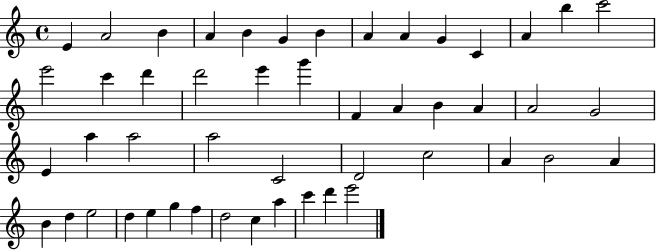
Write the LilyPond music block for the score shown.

{
  \clef treble
  \time 4/4
  \defaultTimeSignature
  \key c \major
  e'4 a'2 b'4 | a'4 b'4 g'4 b'4 | a'4 a'4 g'4 c'4 | a'4 b''4 c'''2 | \break e'''2 c'''4 d'''4 | d'''2 e'''4 g'''4 | f'4 a'4 b'4 a'4 | a'2 g'2 | \break e'4 a''4 a''2 | a''2 c'2 | d'2 c''2 | a'4 b'2 a'4 | \break b'4 d''4 e''2 | d''4 e''4 g''4 f''4 | d''2 c''4 a''4 | c'''4 d'''4 e'''2 | \break \bar "|."
}